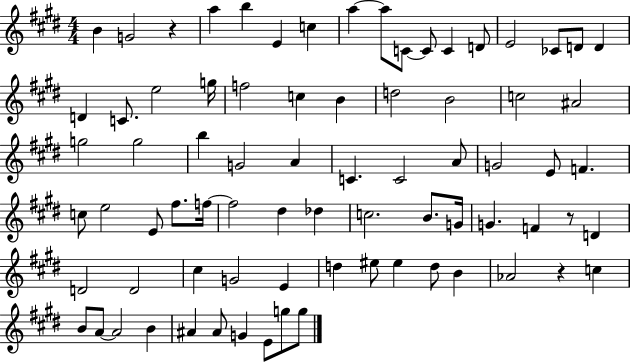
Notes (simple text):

B4/q G4/h R/q A5/q B5/q E4/q C5/q A5/q A5/e C4/e C4/e C4/q D4/e E4/h Cb4/e D4/e D4/q D4/q C4/e. E5/h G5/s F5/h C5/q B4/q D5/h B4/h C5/h A#4/h G5/h G5/h B5/q G4/h A4/q C4/q. C4/h A4/e G4/h E4/e F4/q. C5/e E5/h E4/e F#5/e. F5/s F5/h D#5/q Db5/q C5/h. B4/e. G4/s G4/q. F4/q R/e D4/q D4/h D4/h C#5/q G4/h E4/q D5/q E#5/e E#5/q D5/e B4/q Ab4/h R/q C5/q B4/e A4/e A4/h B4/q A#4/q A#4/e G4/q E4/e G5/e G5/e